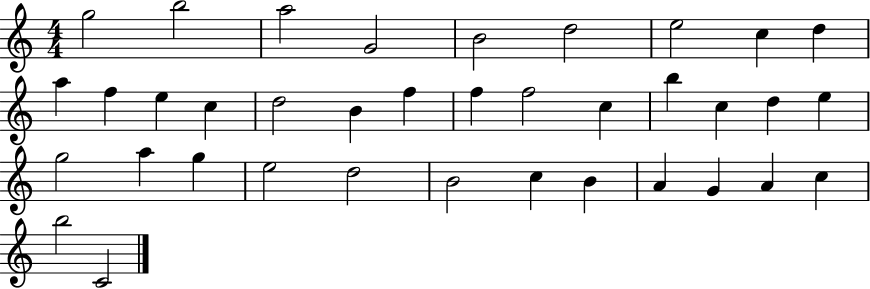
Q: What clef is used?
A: treble